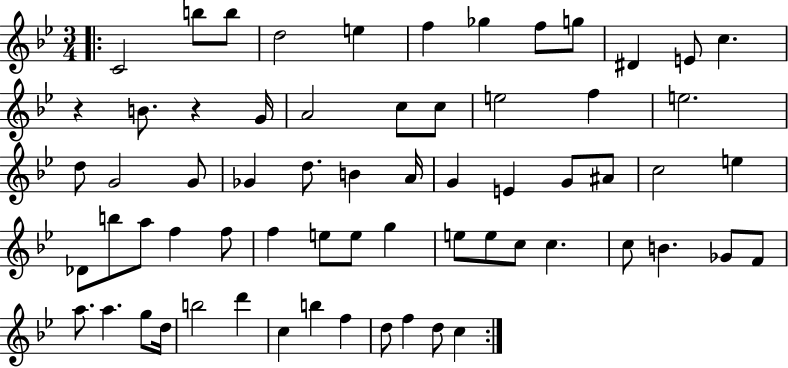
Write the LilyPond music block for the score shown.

{
  \clef treble
  \numericTimeSignature
  \time 3/4
  \key bes \major
  \repeat volta 2 { \bar ".|:" c'2 b''8 b''8 | d''2 e''4 | f''4 ges''4 f''8 g''8 | dis'4 e'8 c''4. | \break r4 b'8. r4 g'16 | a'2 c''8 c''8 | e''2 f''4 | e''2. | \break d''8 g'2 g'8 | ges'4 d''8. b'4 a'16 | g'4 e'4 g'8 ais'8 | c''2 e''4 | \break des'8 b''8 a''8 f''4 f''8 | f''4 e''8 e''8 g''4 | e''8 e''8 c''8 c''4. | c''8 b'4. ges'8 f'8 | \break a''8. a''4. g''8 d''16 | b''2 d'''4 | c''4 b''4 f''4 | d''8 f''4 d''8 c''4 | \break }
}